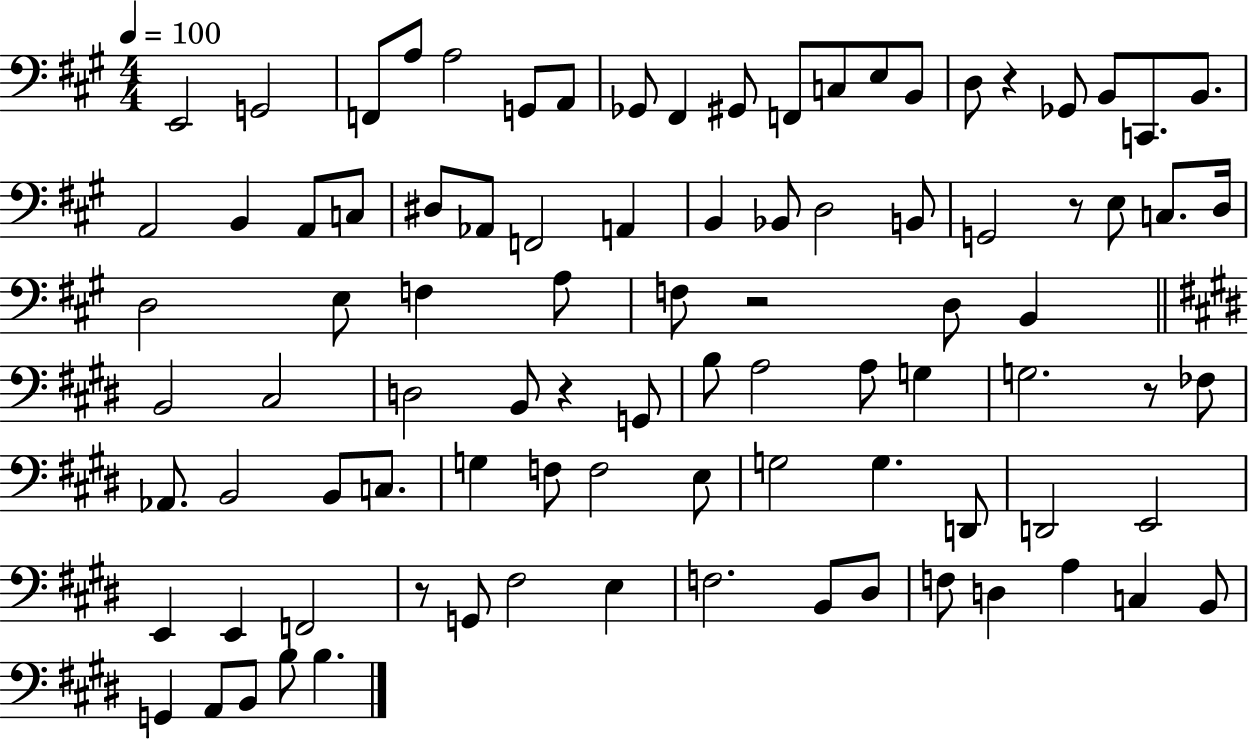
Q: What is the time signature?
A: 4/4